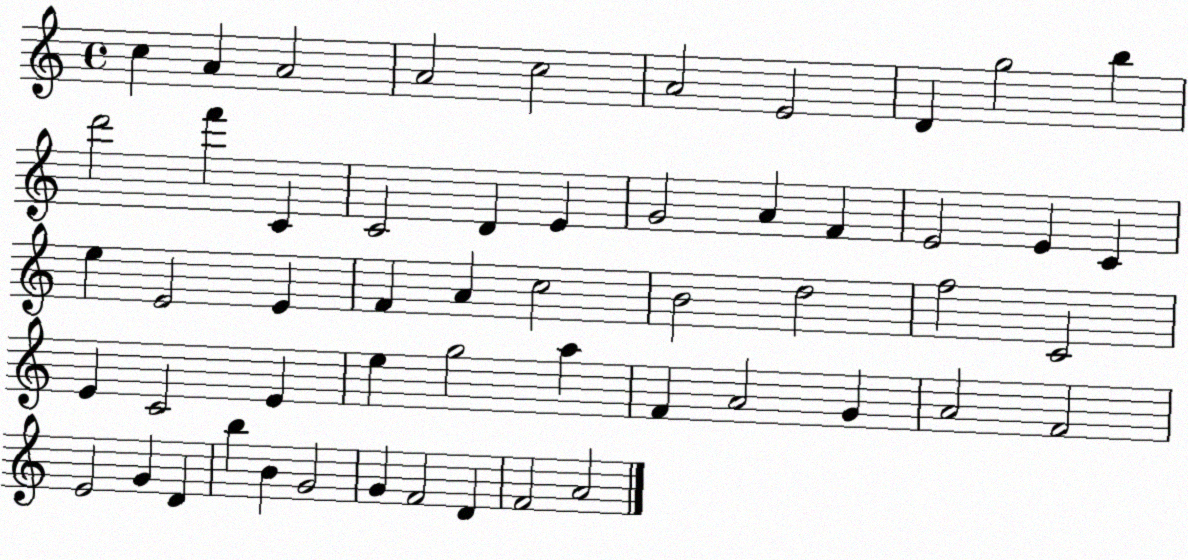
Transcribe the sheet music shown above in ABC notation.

X:1
T:
M:C
L:1/8
K:C
c2 A2 A4 | A4 c4 | A4 E4 | D2 g4 b2 |
d'4 f'2 C2 | C4 D2 E2 | G4 A2 F2 | E4 E2 C2 |
e2 E4 E2 | F2 A2 c4 | B4 d4 | f4 C4 |
E2 C4 E2 | e2 g4 a2 | F2 A4 G2 | A4 F4 |
E4 G2 D2 | b2 B2 G4 | G2 F4 D2 | F4 A4 |]